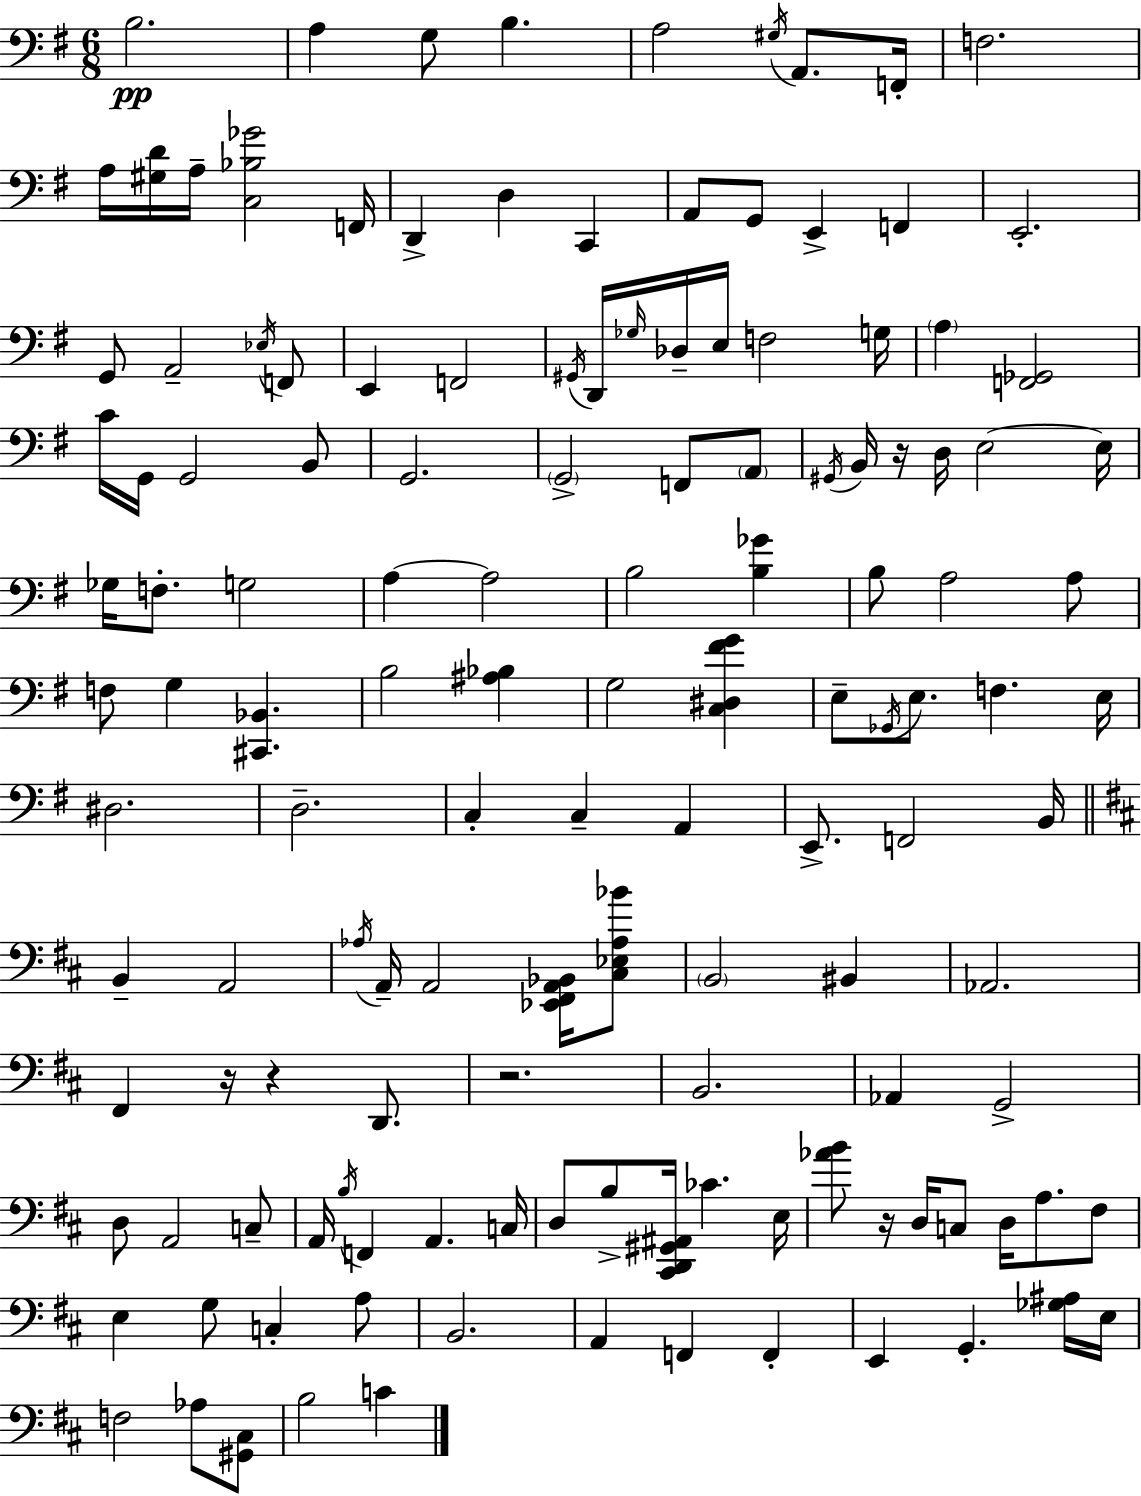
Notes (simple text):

B3/h. A3/q G3/e B3/q. A3/h {G#3/s} A2/e. F2/s F3/h. A3/s [G#3,D4]/s A3/s [C3,Bb3,Gb4]/h F2/s D2/q D3/q C2/q A2/e G2/e E2/q F2/q E2/h. G2/e A2/h {Eb3/s} F2/e E2/q F2/h {G#2/s} D2/s {Gb3/s} Db3/s E3/s F3/h G3/s A3/q [F2,Gb2]/h C4/s G2/s G2/h B2/e G2/h. G2/h F2/e A2/e {G#2/s} B2/s R/s D3/s E3/h E3/s Gb3/s F3/e. G3/h A3/q A3/h B3/h [B3,Gb4]/q B3/e A3/h A3/e F3/e G3/q [C#2,Bb2]/q. B3/h [A#3,Bb3]/q G3/h [C3,D#3,F#4,G4]/q E3/e {Gb2/s} E3/e. F3/q. E3/s D#3/h. D3/h. C3/q C3/q A2/q E2/e. F2/h B2/s B2/q A2/h {Ab3/s} A2/s A2/h [Eb2,F#2,A2,Bb2]/s [C#3,Eb3,Ab3,Bb4]/e B2/h B#2/q Ab2/h. F#2/q R/s R/q D2/e. R/h. B2/h. Ab2/q G2/h D3/e A2/h C3/e A2/s {B3/s} F2/q A2/q. C3/s D3/e B3/e [C#2,D2,G#2,A#2]/s Cb4/q. E3/s [Ab4,B4]/e R/s D3/s C3/e D3/s A3/e. F#3/e E3/q G3/e C3/q A3/e B2/h. A2/q F2/q F2/q E2/q G2/q. [Gb3,A#3]/s E3/s F3/h Ab3/e [G#2,C#3]/e B3/h C4/q